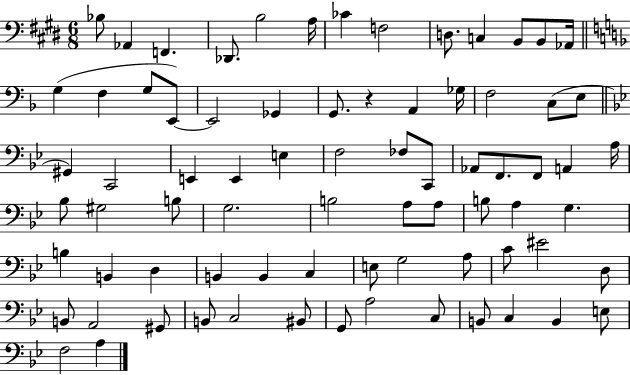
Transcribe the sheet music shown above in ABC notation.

X:1
T:
M:6/8
L:1/8
K:E clef=bass
_B, _A,,2 =F,,3 | _D,,3/2 B,4 A,/2 | _C2 =F,4 | =D,3/2 =C,2 B,, B,, _A,,/2 ||
K:F clef=bass
(G,2 F,2 G, E,,-) | E,,4 _G,,2 | G,,3/2 z2 A,,2 _G,/2 | F,4 (C, E, ||
K:Bb clef=bass
^G,,2) C,,4 | =E,,2 =E,,2 =E,2 | F,4 _F, C,, | _A,, F,,3/2 F,, =A,,2 =A,/2 |
B, ^G,4 =B, | G,6 | =B,4 A, A, | =B, A,2 G,3 |
=B,2 =B,,2 D,2 | =B,,2 =B,,2 C,2 | =E, G,4 A, | C ^E4 D, |
=B,, A,,4 ^G,, | =B,, C,4 ^B,, | G,, A,4 C, | =B,, C,2 =B,,2 =E, |
F,4 A,2 |]